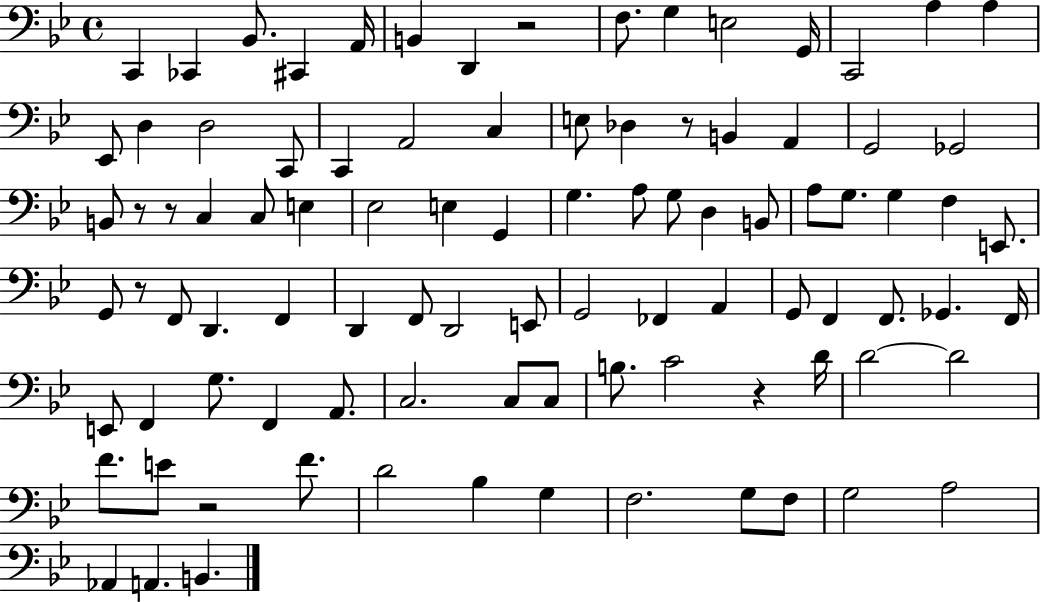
{
  \clef bass
  \time 4/4
  \defaultTimeSignature
  \key bes \major
  c,4 ces,4 bes,8. cis,4 a,16 | b,4 d,4 r2 | f8. g4 e2 g,16 | c,2 a4 a4 | \break ees,8 d4 d2 c,8 | c,4 a,2 c4 | e8 des4 r8 b,4 a,4 | g,2 ges,2 | \break b,8 r8 r8 c4 c8 e4 | ees2 e4 g,4 | g4. a8 g8 d4 b,8 | a8 g8. g4 f4 e,8. | \break g,8 r8 f,8 d,4. f,4 | d,4 f,8 d,2 e,8 | g,2 fes,4 a,4 | g,8 f,4 f,8. ges,4. f,16 | \break e,8 f,4 g8. f,4 a,8. | c2. c8 c8 | b8. c'2 r4 d'16 | d'2~ d'2 | \break f'8. e'8 r2 f'8. | d'2 bes4 g4 | f2. g8 f8 | g2 a2 | \break aes,4 a,4. b,4. | \bar "|."
}